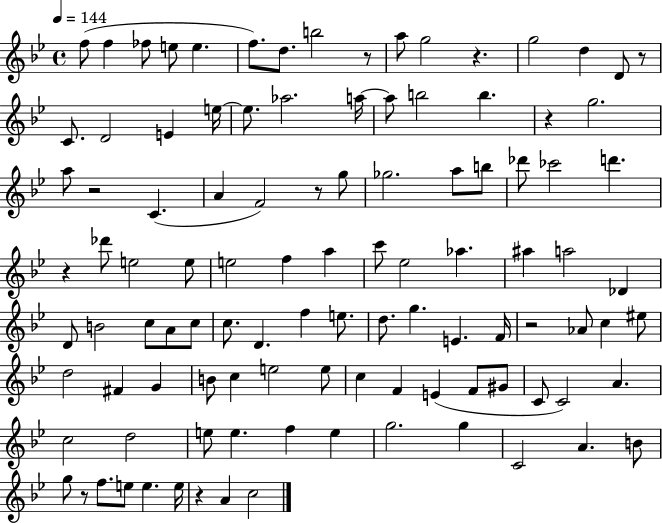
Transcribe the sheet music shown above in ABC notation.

X:1
T:
M:C
L:1/8
Q:1/4=144
K:Bb
(f f2 _f =e =e3 | f3/2) d3/2 =b4 z | a g4 z3 | g4 d2 D z |
C3/2 D4 =E2 =e/2- | =e3/2 _a6 =a/2- | a =b4 =b3 | z2 g6 |
a z4 (C3 | A2 F4) z g | _g6 a =b | _d' _c'4 =d'3 |
z2 _d' =e4 =e | =e4 f2 a2 | c' e4 _a3 | ^a2 =a4 _D2 |
D =B4 c A c | c3/2 D3 f2 =e3/2 | d3/2 g3 =E3 F/2 | z4 _A c2 ^e |
d4 ^F2 G2 | =B c2 =e4 =e | c2 F2 (=E2 F ^G | C C4) A3 |
c4 d4 | =e =e3 f2 =e2 | g6 g2 | C4 A3 =B |
g z f3/2 =e =e3 =e/2 | z2 A2 c4 |]